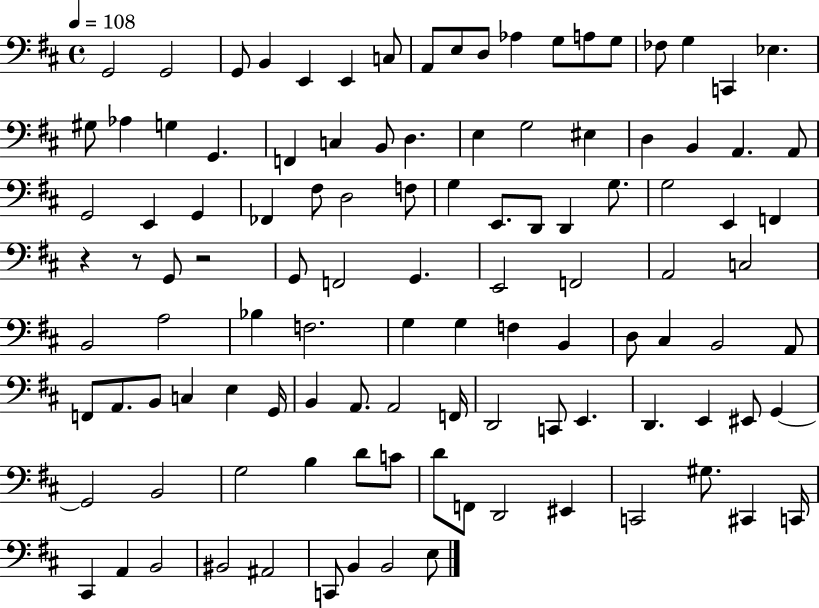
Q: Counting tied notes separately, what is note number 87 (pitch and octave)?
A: B2